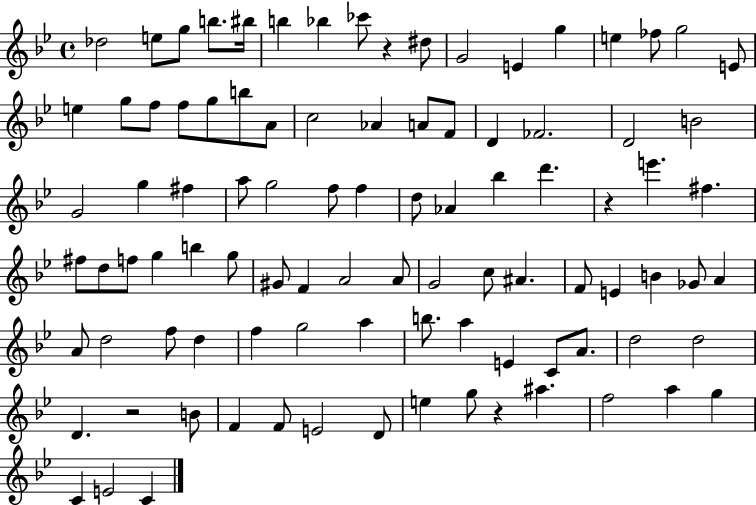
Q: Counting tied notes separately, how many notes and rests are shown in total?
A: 95